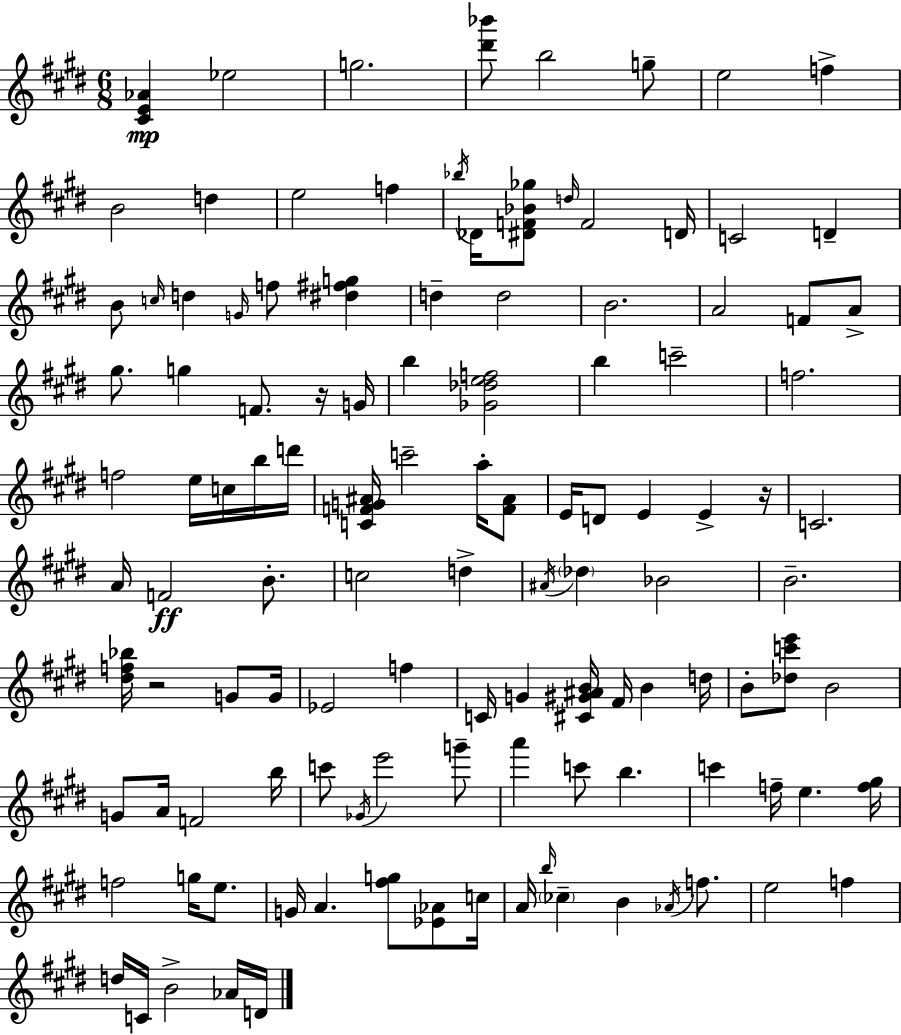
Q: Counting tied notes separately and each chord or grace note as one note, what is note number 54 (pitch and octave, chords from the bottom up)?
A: E4